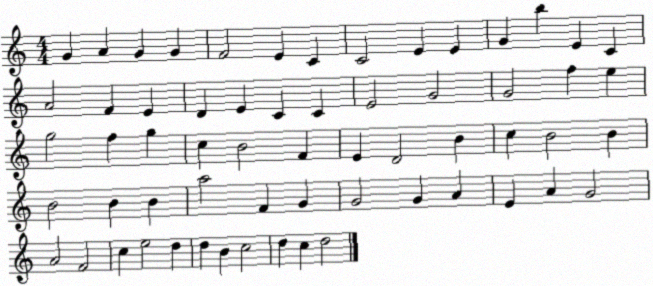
X:1
T:
M:4/4
L:1/8
K:C
G2 A2 G2 G2 | F4 E2 C2 | C4 E2 E2 | G2 b2 E2 C2 |
A4 F2 E2 | D2 E2 C2 C2 | E4 G4 | G4 f2 e2 |
g4 f2 g2 | c2 B4 F2 | E2 D4 B2 | c2 B4 B2 |
B4 B2 B2 | a4 F2 G2 | G4 G2 A2 | E2 A2 G4 |
A4 F4 | c2 e4 d2 | d2 B2 c4 | d2 c2 d4 |]